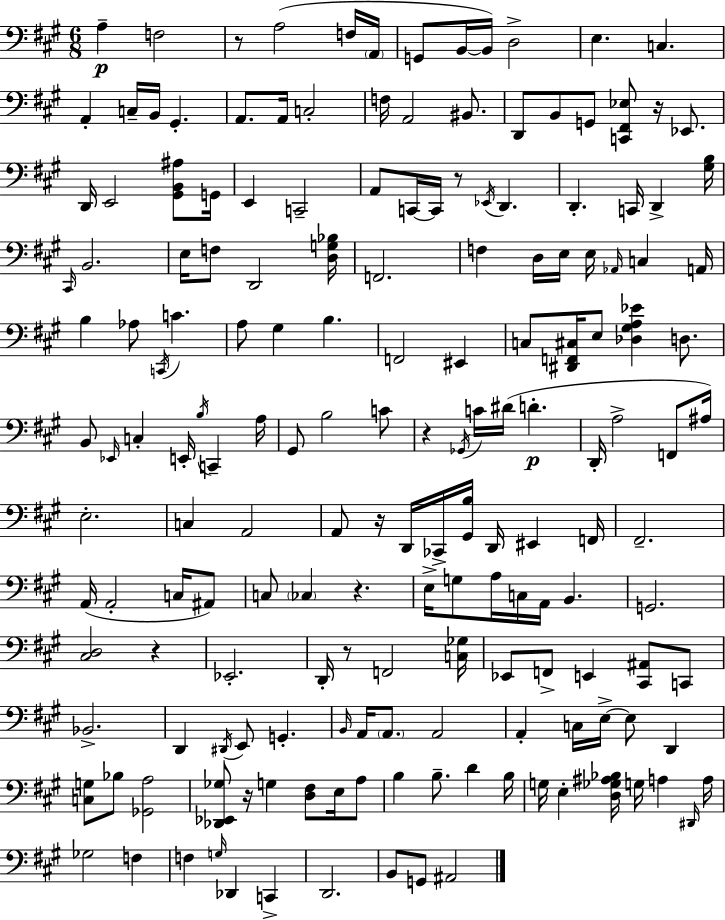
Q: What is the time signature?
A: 6/8